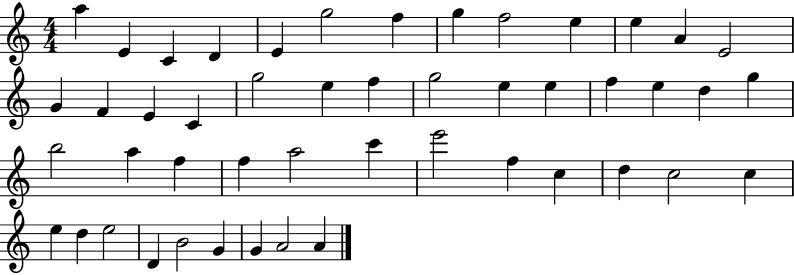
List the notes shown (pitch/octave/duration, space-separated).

A5/q E4/q C4/q D4/q E4/q G5/h F5/q G5/q F5/h E5/q E5/q A4/q E4/h G4/q F4/q E4/q C4/q G5/h E5/q F5/q G5/h E5/q E5/q F5/q E5/q D5/q G5/q B5/h A5/q F5/q F5/q A5/h C6/q E6/h F5/q C5/q D5/q C5/h C5/q E5/q D5/q E5/h D4/q B4/h G4/q G4/q A4/h A4/q